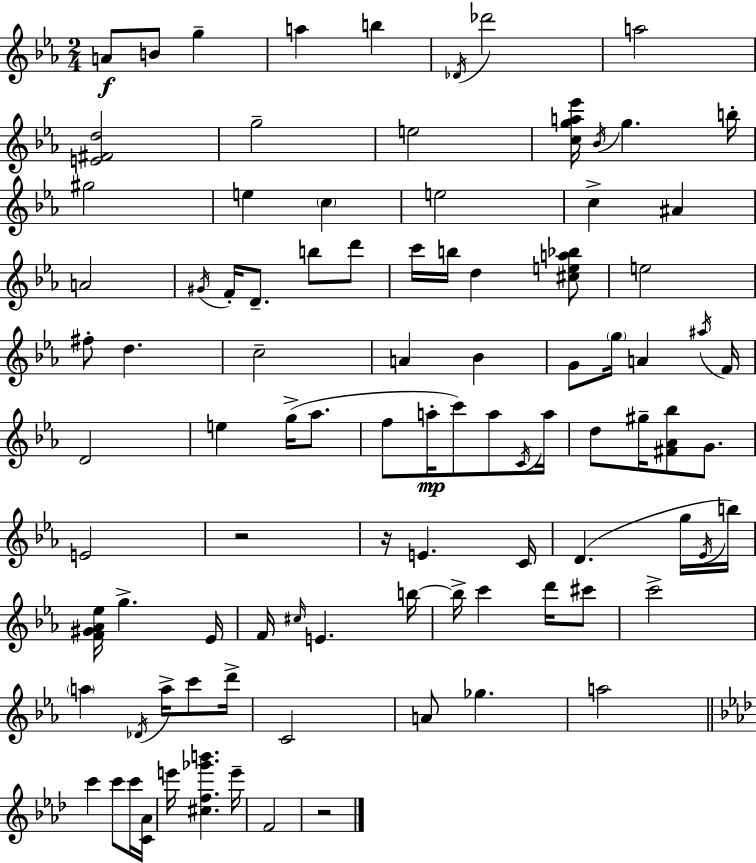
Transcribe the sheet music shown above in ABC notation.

X:1
T:
M:2/4
L:1/8
K:Cm
!f!=A =B !tenuto!g2 | =a2 =b2 | {/_D/2} _d'4 | =a4 |
[=E^Fd]4 | !tenuto!g4 | =e4 | [cg=ae']/2 {/B/2} g3 .=b/2 |
^g4 | =e2 c2 | =e4 | !accent!c2 ^A2 |
=A4 | {/^G/2} .F/2 !tenuto!D3/2 =b d' | c'/2 =b/2 d2 [^c=e=a_b] | =e4 |
.^f d3 | !tenuto!c4 | =A2 B2 | G g/2 =A2 {/^a/2} F/2 |
D4 | =e2 (!accent!g/2 a3/2 | f !mp!.=a/2 c') =a {/C/2} =a/2 | d !tenuto!^g/2 [^FAb] =G3/2 |
=E4 | z4 | z/2 =E3 C/2 | (D3 g/2 {/E/2} =b/2) |
[F^GAe]/2 !accent!=g3 E/2 | F/2 {^c/2} =E3 =b/2- | !accent!=b/2 c'2 d'/2 ^c' | !accent!c'4 |
=a2 {/_D/2} !accent!=a/2 c' !accent!=d'/2 | C4 | =A _g3 | =a4 ||
K:Fm
c'2 c' c'/2 [CA]/2 | =e'/2 [^cf_g'=b']3 !tenuto!=e'/2 | F4 | z4 |]